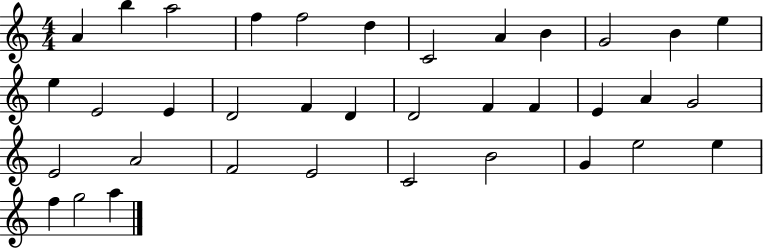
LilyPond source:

{
  \clef treble
  \numericTimeSignature
  \time 4/4
  \key c \major
  a'4 b''4 a''2 | f''4 f''2 d''4 | c'2 a'4 b'4 | g'2 b'4 e''4 | \break e''4 e'2 e'4 | d'2 f'4 d'4 | d'2 f'4 f'4 | e'4 a'4 g'2 | \break e'2 a'2 | f'2 e'2 | c'2 b'2 | g'4 e''2 e''4 | \break f''4 g''2 a''4 | \bar "|."
}